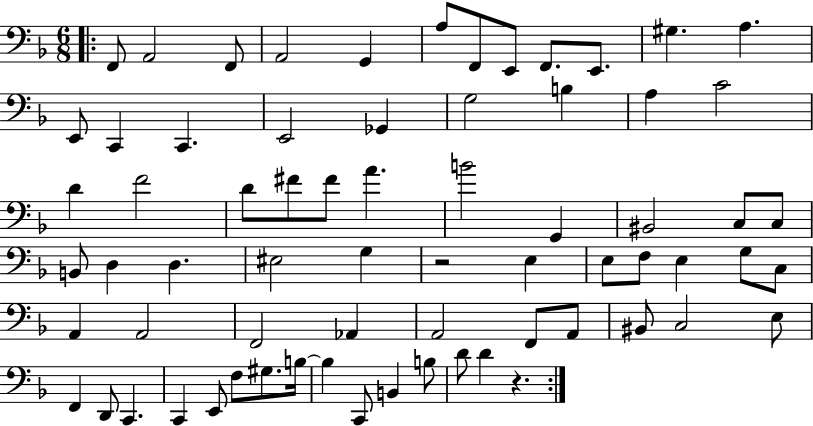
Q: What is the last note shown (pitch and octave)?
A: D4